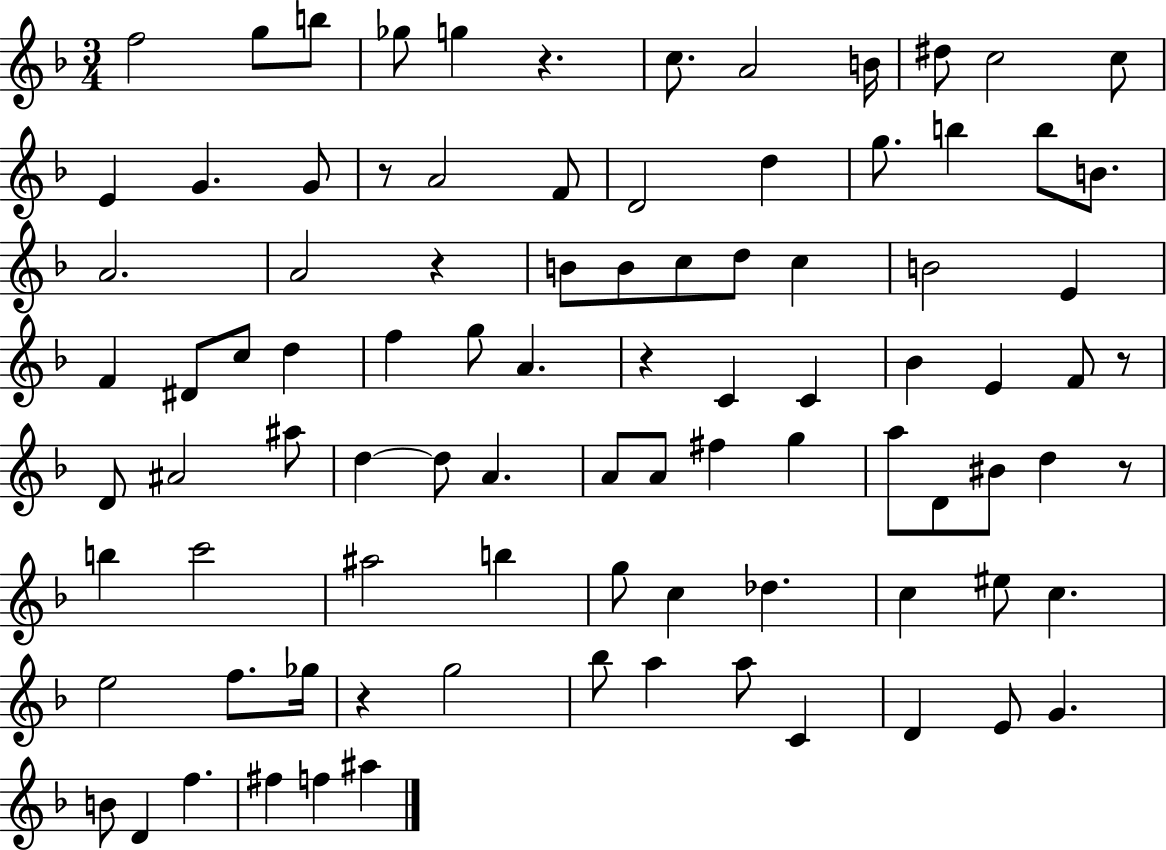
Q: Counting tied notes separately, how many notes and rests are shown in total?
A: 91